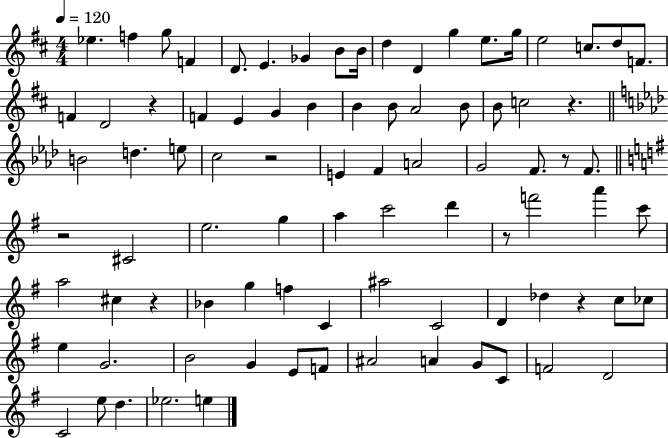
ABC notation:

X:1
T:
M:4/4
L:1/8
Q:1/4=120
K:D
_e3 =f2 g =F2 | D3/2 E3 _G2 B B/2 | d2 D2 g2 e3/2 g/2 | e4 =c3/2 d =F3/2 |
=F2 D4 z2 | =F2 E2 G2 B2 | B2 B A4 B | B =c4 z3 ||
K:Fm
=B4 =d3 =e | c4 z4 | =E2 F2 =A4 | G4 F3/2 z F3/2 ||
K:Em
z4 ^C4 | e6 g2 | a2 c'4 d'2 | z =f'4 a'2 c' |
a4 ^c2 z2 | _B2 g2 =f2 C2 | ^a4 C4 | D2 _d2 z2 c _c |
e2 G6 | B4 G2 E =F | ^A4 =A2 G C | =F4 D4 |
C4 e d3 | _e6 =e2 |]